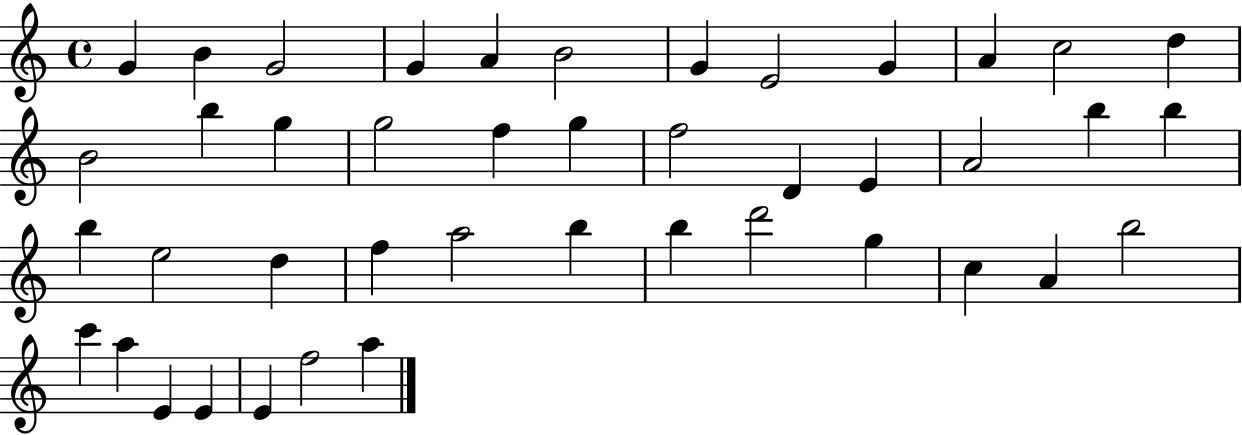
X:1
T:
M:C
L:1/8
K:C
G2 B2 G4 | G2 A2 B4 | G2 E4 G2 | A2 c4 d2 |
B4 b2 g2 | g4 f2 g2 | f4 D2 E2 | A4 b2 b2 |
b2 e4 d2 | f2 a4 b2 | b2 d'4 g2 | c2 A2 b4 |
c'2 a2 E2 E2 | E2 f4 a2 |]